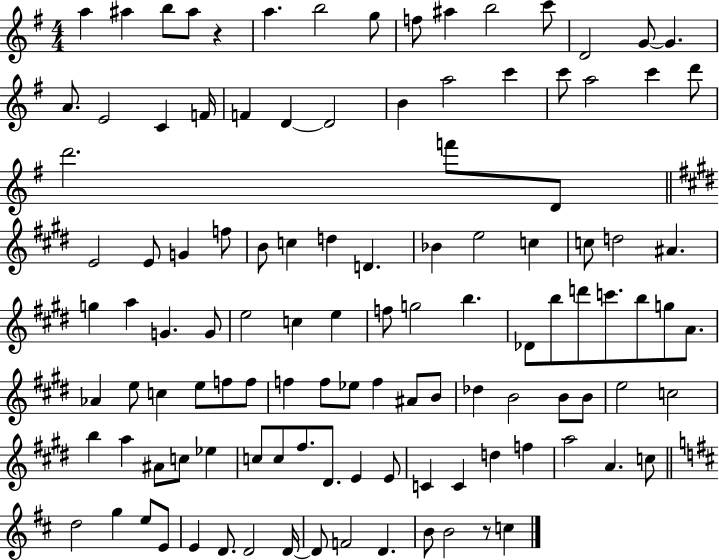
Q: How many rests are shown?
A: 2